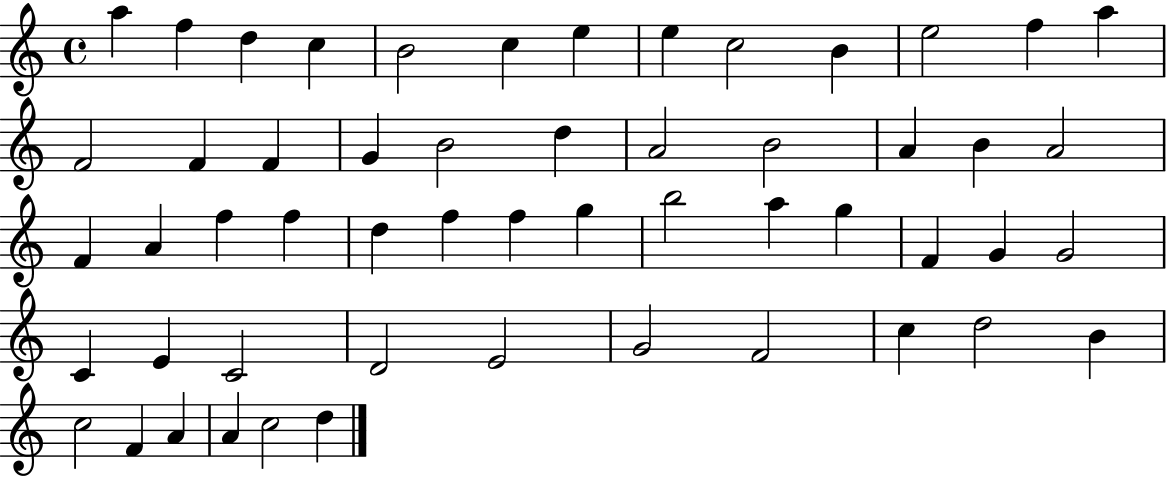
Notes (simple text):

A5/q F5/q D5/q C5/q B4/h C5/q E5/q E5/q C5/h B4/q E5/h F5/q A5/q F4/h F4/q F4/q G4/q B4/h D5/q A4/h B4/h A4/q B4/q A4/h F4/q A4/q F5/q F5/q D5/q F5/q F5/q G5/q B5/h A5/q G5/q F4/q G4/q G4/h C4/q E4/q C4/h D4/h E4/h G4/h F4/h C5/q D5/h B4/q C5/h F4/q A4/q A4/q C5/h D5/q